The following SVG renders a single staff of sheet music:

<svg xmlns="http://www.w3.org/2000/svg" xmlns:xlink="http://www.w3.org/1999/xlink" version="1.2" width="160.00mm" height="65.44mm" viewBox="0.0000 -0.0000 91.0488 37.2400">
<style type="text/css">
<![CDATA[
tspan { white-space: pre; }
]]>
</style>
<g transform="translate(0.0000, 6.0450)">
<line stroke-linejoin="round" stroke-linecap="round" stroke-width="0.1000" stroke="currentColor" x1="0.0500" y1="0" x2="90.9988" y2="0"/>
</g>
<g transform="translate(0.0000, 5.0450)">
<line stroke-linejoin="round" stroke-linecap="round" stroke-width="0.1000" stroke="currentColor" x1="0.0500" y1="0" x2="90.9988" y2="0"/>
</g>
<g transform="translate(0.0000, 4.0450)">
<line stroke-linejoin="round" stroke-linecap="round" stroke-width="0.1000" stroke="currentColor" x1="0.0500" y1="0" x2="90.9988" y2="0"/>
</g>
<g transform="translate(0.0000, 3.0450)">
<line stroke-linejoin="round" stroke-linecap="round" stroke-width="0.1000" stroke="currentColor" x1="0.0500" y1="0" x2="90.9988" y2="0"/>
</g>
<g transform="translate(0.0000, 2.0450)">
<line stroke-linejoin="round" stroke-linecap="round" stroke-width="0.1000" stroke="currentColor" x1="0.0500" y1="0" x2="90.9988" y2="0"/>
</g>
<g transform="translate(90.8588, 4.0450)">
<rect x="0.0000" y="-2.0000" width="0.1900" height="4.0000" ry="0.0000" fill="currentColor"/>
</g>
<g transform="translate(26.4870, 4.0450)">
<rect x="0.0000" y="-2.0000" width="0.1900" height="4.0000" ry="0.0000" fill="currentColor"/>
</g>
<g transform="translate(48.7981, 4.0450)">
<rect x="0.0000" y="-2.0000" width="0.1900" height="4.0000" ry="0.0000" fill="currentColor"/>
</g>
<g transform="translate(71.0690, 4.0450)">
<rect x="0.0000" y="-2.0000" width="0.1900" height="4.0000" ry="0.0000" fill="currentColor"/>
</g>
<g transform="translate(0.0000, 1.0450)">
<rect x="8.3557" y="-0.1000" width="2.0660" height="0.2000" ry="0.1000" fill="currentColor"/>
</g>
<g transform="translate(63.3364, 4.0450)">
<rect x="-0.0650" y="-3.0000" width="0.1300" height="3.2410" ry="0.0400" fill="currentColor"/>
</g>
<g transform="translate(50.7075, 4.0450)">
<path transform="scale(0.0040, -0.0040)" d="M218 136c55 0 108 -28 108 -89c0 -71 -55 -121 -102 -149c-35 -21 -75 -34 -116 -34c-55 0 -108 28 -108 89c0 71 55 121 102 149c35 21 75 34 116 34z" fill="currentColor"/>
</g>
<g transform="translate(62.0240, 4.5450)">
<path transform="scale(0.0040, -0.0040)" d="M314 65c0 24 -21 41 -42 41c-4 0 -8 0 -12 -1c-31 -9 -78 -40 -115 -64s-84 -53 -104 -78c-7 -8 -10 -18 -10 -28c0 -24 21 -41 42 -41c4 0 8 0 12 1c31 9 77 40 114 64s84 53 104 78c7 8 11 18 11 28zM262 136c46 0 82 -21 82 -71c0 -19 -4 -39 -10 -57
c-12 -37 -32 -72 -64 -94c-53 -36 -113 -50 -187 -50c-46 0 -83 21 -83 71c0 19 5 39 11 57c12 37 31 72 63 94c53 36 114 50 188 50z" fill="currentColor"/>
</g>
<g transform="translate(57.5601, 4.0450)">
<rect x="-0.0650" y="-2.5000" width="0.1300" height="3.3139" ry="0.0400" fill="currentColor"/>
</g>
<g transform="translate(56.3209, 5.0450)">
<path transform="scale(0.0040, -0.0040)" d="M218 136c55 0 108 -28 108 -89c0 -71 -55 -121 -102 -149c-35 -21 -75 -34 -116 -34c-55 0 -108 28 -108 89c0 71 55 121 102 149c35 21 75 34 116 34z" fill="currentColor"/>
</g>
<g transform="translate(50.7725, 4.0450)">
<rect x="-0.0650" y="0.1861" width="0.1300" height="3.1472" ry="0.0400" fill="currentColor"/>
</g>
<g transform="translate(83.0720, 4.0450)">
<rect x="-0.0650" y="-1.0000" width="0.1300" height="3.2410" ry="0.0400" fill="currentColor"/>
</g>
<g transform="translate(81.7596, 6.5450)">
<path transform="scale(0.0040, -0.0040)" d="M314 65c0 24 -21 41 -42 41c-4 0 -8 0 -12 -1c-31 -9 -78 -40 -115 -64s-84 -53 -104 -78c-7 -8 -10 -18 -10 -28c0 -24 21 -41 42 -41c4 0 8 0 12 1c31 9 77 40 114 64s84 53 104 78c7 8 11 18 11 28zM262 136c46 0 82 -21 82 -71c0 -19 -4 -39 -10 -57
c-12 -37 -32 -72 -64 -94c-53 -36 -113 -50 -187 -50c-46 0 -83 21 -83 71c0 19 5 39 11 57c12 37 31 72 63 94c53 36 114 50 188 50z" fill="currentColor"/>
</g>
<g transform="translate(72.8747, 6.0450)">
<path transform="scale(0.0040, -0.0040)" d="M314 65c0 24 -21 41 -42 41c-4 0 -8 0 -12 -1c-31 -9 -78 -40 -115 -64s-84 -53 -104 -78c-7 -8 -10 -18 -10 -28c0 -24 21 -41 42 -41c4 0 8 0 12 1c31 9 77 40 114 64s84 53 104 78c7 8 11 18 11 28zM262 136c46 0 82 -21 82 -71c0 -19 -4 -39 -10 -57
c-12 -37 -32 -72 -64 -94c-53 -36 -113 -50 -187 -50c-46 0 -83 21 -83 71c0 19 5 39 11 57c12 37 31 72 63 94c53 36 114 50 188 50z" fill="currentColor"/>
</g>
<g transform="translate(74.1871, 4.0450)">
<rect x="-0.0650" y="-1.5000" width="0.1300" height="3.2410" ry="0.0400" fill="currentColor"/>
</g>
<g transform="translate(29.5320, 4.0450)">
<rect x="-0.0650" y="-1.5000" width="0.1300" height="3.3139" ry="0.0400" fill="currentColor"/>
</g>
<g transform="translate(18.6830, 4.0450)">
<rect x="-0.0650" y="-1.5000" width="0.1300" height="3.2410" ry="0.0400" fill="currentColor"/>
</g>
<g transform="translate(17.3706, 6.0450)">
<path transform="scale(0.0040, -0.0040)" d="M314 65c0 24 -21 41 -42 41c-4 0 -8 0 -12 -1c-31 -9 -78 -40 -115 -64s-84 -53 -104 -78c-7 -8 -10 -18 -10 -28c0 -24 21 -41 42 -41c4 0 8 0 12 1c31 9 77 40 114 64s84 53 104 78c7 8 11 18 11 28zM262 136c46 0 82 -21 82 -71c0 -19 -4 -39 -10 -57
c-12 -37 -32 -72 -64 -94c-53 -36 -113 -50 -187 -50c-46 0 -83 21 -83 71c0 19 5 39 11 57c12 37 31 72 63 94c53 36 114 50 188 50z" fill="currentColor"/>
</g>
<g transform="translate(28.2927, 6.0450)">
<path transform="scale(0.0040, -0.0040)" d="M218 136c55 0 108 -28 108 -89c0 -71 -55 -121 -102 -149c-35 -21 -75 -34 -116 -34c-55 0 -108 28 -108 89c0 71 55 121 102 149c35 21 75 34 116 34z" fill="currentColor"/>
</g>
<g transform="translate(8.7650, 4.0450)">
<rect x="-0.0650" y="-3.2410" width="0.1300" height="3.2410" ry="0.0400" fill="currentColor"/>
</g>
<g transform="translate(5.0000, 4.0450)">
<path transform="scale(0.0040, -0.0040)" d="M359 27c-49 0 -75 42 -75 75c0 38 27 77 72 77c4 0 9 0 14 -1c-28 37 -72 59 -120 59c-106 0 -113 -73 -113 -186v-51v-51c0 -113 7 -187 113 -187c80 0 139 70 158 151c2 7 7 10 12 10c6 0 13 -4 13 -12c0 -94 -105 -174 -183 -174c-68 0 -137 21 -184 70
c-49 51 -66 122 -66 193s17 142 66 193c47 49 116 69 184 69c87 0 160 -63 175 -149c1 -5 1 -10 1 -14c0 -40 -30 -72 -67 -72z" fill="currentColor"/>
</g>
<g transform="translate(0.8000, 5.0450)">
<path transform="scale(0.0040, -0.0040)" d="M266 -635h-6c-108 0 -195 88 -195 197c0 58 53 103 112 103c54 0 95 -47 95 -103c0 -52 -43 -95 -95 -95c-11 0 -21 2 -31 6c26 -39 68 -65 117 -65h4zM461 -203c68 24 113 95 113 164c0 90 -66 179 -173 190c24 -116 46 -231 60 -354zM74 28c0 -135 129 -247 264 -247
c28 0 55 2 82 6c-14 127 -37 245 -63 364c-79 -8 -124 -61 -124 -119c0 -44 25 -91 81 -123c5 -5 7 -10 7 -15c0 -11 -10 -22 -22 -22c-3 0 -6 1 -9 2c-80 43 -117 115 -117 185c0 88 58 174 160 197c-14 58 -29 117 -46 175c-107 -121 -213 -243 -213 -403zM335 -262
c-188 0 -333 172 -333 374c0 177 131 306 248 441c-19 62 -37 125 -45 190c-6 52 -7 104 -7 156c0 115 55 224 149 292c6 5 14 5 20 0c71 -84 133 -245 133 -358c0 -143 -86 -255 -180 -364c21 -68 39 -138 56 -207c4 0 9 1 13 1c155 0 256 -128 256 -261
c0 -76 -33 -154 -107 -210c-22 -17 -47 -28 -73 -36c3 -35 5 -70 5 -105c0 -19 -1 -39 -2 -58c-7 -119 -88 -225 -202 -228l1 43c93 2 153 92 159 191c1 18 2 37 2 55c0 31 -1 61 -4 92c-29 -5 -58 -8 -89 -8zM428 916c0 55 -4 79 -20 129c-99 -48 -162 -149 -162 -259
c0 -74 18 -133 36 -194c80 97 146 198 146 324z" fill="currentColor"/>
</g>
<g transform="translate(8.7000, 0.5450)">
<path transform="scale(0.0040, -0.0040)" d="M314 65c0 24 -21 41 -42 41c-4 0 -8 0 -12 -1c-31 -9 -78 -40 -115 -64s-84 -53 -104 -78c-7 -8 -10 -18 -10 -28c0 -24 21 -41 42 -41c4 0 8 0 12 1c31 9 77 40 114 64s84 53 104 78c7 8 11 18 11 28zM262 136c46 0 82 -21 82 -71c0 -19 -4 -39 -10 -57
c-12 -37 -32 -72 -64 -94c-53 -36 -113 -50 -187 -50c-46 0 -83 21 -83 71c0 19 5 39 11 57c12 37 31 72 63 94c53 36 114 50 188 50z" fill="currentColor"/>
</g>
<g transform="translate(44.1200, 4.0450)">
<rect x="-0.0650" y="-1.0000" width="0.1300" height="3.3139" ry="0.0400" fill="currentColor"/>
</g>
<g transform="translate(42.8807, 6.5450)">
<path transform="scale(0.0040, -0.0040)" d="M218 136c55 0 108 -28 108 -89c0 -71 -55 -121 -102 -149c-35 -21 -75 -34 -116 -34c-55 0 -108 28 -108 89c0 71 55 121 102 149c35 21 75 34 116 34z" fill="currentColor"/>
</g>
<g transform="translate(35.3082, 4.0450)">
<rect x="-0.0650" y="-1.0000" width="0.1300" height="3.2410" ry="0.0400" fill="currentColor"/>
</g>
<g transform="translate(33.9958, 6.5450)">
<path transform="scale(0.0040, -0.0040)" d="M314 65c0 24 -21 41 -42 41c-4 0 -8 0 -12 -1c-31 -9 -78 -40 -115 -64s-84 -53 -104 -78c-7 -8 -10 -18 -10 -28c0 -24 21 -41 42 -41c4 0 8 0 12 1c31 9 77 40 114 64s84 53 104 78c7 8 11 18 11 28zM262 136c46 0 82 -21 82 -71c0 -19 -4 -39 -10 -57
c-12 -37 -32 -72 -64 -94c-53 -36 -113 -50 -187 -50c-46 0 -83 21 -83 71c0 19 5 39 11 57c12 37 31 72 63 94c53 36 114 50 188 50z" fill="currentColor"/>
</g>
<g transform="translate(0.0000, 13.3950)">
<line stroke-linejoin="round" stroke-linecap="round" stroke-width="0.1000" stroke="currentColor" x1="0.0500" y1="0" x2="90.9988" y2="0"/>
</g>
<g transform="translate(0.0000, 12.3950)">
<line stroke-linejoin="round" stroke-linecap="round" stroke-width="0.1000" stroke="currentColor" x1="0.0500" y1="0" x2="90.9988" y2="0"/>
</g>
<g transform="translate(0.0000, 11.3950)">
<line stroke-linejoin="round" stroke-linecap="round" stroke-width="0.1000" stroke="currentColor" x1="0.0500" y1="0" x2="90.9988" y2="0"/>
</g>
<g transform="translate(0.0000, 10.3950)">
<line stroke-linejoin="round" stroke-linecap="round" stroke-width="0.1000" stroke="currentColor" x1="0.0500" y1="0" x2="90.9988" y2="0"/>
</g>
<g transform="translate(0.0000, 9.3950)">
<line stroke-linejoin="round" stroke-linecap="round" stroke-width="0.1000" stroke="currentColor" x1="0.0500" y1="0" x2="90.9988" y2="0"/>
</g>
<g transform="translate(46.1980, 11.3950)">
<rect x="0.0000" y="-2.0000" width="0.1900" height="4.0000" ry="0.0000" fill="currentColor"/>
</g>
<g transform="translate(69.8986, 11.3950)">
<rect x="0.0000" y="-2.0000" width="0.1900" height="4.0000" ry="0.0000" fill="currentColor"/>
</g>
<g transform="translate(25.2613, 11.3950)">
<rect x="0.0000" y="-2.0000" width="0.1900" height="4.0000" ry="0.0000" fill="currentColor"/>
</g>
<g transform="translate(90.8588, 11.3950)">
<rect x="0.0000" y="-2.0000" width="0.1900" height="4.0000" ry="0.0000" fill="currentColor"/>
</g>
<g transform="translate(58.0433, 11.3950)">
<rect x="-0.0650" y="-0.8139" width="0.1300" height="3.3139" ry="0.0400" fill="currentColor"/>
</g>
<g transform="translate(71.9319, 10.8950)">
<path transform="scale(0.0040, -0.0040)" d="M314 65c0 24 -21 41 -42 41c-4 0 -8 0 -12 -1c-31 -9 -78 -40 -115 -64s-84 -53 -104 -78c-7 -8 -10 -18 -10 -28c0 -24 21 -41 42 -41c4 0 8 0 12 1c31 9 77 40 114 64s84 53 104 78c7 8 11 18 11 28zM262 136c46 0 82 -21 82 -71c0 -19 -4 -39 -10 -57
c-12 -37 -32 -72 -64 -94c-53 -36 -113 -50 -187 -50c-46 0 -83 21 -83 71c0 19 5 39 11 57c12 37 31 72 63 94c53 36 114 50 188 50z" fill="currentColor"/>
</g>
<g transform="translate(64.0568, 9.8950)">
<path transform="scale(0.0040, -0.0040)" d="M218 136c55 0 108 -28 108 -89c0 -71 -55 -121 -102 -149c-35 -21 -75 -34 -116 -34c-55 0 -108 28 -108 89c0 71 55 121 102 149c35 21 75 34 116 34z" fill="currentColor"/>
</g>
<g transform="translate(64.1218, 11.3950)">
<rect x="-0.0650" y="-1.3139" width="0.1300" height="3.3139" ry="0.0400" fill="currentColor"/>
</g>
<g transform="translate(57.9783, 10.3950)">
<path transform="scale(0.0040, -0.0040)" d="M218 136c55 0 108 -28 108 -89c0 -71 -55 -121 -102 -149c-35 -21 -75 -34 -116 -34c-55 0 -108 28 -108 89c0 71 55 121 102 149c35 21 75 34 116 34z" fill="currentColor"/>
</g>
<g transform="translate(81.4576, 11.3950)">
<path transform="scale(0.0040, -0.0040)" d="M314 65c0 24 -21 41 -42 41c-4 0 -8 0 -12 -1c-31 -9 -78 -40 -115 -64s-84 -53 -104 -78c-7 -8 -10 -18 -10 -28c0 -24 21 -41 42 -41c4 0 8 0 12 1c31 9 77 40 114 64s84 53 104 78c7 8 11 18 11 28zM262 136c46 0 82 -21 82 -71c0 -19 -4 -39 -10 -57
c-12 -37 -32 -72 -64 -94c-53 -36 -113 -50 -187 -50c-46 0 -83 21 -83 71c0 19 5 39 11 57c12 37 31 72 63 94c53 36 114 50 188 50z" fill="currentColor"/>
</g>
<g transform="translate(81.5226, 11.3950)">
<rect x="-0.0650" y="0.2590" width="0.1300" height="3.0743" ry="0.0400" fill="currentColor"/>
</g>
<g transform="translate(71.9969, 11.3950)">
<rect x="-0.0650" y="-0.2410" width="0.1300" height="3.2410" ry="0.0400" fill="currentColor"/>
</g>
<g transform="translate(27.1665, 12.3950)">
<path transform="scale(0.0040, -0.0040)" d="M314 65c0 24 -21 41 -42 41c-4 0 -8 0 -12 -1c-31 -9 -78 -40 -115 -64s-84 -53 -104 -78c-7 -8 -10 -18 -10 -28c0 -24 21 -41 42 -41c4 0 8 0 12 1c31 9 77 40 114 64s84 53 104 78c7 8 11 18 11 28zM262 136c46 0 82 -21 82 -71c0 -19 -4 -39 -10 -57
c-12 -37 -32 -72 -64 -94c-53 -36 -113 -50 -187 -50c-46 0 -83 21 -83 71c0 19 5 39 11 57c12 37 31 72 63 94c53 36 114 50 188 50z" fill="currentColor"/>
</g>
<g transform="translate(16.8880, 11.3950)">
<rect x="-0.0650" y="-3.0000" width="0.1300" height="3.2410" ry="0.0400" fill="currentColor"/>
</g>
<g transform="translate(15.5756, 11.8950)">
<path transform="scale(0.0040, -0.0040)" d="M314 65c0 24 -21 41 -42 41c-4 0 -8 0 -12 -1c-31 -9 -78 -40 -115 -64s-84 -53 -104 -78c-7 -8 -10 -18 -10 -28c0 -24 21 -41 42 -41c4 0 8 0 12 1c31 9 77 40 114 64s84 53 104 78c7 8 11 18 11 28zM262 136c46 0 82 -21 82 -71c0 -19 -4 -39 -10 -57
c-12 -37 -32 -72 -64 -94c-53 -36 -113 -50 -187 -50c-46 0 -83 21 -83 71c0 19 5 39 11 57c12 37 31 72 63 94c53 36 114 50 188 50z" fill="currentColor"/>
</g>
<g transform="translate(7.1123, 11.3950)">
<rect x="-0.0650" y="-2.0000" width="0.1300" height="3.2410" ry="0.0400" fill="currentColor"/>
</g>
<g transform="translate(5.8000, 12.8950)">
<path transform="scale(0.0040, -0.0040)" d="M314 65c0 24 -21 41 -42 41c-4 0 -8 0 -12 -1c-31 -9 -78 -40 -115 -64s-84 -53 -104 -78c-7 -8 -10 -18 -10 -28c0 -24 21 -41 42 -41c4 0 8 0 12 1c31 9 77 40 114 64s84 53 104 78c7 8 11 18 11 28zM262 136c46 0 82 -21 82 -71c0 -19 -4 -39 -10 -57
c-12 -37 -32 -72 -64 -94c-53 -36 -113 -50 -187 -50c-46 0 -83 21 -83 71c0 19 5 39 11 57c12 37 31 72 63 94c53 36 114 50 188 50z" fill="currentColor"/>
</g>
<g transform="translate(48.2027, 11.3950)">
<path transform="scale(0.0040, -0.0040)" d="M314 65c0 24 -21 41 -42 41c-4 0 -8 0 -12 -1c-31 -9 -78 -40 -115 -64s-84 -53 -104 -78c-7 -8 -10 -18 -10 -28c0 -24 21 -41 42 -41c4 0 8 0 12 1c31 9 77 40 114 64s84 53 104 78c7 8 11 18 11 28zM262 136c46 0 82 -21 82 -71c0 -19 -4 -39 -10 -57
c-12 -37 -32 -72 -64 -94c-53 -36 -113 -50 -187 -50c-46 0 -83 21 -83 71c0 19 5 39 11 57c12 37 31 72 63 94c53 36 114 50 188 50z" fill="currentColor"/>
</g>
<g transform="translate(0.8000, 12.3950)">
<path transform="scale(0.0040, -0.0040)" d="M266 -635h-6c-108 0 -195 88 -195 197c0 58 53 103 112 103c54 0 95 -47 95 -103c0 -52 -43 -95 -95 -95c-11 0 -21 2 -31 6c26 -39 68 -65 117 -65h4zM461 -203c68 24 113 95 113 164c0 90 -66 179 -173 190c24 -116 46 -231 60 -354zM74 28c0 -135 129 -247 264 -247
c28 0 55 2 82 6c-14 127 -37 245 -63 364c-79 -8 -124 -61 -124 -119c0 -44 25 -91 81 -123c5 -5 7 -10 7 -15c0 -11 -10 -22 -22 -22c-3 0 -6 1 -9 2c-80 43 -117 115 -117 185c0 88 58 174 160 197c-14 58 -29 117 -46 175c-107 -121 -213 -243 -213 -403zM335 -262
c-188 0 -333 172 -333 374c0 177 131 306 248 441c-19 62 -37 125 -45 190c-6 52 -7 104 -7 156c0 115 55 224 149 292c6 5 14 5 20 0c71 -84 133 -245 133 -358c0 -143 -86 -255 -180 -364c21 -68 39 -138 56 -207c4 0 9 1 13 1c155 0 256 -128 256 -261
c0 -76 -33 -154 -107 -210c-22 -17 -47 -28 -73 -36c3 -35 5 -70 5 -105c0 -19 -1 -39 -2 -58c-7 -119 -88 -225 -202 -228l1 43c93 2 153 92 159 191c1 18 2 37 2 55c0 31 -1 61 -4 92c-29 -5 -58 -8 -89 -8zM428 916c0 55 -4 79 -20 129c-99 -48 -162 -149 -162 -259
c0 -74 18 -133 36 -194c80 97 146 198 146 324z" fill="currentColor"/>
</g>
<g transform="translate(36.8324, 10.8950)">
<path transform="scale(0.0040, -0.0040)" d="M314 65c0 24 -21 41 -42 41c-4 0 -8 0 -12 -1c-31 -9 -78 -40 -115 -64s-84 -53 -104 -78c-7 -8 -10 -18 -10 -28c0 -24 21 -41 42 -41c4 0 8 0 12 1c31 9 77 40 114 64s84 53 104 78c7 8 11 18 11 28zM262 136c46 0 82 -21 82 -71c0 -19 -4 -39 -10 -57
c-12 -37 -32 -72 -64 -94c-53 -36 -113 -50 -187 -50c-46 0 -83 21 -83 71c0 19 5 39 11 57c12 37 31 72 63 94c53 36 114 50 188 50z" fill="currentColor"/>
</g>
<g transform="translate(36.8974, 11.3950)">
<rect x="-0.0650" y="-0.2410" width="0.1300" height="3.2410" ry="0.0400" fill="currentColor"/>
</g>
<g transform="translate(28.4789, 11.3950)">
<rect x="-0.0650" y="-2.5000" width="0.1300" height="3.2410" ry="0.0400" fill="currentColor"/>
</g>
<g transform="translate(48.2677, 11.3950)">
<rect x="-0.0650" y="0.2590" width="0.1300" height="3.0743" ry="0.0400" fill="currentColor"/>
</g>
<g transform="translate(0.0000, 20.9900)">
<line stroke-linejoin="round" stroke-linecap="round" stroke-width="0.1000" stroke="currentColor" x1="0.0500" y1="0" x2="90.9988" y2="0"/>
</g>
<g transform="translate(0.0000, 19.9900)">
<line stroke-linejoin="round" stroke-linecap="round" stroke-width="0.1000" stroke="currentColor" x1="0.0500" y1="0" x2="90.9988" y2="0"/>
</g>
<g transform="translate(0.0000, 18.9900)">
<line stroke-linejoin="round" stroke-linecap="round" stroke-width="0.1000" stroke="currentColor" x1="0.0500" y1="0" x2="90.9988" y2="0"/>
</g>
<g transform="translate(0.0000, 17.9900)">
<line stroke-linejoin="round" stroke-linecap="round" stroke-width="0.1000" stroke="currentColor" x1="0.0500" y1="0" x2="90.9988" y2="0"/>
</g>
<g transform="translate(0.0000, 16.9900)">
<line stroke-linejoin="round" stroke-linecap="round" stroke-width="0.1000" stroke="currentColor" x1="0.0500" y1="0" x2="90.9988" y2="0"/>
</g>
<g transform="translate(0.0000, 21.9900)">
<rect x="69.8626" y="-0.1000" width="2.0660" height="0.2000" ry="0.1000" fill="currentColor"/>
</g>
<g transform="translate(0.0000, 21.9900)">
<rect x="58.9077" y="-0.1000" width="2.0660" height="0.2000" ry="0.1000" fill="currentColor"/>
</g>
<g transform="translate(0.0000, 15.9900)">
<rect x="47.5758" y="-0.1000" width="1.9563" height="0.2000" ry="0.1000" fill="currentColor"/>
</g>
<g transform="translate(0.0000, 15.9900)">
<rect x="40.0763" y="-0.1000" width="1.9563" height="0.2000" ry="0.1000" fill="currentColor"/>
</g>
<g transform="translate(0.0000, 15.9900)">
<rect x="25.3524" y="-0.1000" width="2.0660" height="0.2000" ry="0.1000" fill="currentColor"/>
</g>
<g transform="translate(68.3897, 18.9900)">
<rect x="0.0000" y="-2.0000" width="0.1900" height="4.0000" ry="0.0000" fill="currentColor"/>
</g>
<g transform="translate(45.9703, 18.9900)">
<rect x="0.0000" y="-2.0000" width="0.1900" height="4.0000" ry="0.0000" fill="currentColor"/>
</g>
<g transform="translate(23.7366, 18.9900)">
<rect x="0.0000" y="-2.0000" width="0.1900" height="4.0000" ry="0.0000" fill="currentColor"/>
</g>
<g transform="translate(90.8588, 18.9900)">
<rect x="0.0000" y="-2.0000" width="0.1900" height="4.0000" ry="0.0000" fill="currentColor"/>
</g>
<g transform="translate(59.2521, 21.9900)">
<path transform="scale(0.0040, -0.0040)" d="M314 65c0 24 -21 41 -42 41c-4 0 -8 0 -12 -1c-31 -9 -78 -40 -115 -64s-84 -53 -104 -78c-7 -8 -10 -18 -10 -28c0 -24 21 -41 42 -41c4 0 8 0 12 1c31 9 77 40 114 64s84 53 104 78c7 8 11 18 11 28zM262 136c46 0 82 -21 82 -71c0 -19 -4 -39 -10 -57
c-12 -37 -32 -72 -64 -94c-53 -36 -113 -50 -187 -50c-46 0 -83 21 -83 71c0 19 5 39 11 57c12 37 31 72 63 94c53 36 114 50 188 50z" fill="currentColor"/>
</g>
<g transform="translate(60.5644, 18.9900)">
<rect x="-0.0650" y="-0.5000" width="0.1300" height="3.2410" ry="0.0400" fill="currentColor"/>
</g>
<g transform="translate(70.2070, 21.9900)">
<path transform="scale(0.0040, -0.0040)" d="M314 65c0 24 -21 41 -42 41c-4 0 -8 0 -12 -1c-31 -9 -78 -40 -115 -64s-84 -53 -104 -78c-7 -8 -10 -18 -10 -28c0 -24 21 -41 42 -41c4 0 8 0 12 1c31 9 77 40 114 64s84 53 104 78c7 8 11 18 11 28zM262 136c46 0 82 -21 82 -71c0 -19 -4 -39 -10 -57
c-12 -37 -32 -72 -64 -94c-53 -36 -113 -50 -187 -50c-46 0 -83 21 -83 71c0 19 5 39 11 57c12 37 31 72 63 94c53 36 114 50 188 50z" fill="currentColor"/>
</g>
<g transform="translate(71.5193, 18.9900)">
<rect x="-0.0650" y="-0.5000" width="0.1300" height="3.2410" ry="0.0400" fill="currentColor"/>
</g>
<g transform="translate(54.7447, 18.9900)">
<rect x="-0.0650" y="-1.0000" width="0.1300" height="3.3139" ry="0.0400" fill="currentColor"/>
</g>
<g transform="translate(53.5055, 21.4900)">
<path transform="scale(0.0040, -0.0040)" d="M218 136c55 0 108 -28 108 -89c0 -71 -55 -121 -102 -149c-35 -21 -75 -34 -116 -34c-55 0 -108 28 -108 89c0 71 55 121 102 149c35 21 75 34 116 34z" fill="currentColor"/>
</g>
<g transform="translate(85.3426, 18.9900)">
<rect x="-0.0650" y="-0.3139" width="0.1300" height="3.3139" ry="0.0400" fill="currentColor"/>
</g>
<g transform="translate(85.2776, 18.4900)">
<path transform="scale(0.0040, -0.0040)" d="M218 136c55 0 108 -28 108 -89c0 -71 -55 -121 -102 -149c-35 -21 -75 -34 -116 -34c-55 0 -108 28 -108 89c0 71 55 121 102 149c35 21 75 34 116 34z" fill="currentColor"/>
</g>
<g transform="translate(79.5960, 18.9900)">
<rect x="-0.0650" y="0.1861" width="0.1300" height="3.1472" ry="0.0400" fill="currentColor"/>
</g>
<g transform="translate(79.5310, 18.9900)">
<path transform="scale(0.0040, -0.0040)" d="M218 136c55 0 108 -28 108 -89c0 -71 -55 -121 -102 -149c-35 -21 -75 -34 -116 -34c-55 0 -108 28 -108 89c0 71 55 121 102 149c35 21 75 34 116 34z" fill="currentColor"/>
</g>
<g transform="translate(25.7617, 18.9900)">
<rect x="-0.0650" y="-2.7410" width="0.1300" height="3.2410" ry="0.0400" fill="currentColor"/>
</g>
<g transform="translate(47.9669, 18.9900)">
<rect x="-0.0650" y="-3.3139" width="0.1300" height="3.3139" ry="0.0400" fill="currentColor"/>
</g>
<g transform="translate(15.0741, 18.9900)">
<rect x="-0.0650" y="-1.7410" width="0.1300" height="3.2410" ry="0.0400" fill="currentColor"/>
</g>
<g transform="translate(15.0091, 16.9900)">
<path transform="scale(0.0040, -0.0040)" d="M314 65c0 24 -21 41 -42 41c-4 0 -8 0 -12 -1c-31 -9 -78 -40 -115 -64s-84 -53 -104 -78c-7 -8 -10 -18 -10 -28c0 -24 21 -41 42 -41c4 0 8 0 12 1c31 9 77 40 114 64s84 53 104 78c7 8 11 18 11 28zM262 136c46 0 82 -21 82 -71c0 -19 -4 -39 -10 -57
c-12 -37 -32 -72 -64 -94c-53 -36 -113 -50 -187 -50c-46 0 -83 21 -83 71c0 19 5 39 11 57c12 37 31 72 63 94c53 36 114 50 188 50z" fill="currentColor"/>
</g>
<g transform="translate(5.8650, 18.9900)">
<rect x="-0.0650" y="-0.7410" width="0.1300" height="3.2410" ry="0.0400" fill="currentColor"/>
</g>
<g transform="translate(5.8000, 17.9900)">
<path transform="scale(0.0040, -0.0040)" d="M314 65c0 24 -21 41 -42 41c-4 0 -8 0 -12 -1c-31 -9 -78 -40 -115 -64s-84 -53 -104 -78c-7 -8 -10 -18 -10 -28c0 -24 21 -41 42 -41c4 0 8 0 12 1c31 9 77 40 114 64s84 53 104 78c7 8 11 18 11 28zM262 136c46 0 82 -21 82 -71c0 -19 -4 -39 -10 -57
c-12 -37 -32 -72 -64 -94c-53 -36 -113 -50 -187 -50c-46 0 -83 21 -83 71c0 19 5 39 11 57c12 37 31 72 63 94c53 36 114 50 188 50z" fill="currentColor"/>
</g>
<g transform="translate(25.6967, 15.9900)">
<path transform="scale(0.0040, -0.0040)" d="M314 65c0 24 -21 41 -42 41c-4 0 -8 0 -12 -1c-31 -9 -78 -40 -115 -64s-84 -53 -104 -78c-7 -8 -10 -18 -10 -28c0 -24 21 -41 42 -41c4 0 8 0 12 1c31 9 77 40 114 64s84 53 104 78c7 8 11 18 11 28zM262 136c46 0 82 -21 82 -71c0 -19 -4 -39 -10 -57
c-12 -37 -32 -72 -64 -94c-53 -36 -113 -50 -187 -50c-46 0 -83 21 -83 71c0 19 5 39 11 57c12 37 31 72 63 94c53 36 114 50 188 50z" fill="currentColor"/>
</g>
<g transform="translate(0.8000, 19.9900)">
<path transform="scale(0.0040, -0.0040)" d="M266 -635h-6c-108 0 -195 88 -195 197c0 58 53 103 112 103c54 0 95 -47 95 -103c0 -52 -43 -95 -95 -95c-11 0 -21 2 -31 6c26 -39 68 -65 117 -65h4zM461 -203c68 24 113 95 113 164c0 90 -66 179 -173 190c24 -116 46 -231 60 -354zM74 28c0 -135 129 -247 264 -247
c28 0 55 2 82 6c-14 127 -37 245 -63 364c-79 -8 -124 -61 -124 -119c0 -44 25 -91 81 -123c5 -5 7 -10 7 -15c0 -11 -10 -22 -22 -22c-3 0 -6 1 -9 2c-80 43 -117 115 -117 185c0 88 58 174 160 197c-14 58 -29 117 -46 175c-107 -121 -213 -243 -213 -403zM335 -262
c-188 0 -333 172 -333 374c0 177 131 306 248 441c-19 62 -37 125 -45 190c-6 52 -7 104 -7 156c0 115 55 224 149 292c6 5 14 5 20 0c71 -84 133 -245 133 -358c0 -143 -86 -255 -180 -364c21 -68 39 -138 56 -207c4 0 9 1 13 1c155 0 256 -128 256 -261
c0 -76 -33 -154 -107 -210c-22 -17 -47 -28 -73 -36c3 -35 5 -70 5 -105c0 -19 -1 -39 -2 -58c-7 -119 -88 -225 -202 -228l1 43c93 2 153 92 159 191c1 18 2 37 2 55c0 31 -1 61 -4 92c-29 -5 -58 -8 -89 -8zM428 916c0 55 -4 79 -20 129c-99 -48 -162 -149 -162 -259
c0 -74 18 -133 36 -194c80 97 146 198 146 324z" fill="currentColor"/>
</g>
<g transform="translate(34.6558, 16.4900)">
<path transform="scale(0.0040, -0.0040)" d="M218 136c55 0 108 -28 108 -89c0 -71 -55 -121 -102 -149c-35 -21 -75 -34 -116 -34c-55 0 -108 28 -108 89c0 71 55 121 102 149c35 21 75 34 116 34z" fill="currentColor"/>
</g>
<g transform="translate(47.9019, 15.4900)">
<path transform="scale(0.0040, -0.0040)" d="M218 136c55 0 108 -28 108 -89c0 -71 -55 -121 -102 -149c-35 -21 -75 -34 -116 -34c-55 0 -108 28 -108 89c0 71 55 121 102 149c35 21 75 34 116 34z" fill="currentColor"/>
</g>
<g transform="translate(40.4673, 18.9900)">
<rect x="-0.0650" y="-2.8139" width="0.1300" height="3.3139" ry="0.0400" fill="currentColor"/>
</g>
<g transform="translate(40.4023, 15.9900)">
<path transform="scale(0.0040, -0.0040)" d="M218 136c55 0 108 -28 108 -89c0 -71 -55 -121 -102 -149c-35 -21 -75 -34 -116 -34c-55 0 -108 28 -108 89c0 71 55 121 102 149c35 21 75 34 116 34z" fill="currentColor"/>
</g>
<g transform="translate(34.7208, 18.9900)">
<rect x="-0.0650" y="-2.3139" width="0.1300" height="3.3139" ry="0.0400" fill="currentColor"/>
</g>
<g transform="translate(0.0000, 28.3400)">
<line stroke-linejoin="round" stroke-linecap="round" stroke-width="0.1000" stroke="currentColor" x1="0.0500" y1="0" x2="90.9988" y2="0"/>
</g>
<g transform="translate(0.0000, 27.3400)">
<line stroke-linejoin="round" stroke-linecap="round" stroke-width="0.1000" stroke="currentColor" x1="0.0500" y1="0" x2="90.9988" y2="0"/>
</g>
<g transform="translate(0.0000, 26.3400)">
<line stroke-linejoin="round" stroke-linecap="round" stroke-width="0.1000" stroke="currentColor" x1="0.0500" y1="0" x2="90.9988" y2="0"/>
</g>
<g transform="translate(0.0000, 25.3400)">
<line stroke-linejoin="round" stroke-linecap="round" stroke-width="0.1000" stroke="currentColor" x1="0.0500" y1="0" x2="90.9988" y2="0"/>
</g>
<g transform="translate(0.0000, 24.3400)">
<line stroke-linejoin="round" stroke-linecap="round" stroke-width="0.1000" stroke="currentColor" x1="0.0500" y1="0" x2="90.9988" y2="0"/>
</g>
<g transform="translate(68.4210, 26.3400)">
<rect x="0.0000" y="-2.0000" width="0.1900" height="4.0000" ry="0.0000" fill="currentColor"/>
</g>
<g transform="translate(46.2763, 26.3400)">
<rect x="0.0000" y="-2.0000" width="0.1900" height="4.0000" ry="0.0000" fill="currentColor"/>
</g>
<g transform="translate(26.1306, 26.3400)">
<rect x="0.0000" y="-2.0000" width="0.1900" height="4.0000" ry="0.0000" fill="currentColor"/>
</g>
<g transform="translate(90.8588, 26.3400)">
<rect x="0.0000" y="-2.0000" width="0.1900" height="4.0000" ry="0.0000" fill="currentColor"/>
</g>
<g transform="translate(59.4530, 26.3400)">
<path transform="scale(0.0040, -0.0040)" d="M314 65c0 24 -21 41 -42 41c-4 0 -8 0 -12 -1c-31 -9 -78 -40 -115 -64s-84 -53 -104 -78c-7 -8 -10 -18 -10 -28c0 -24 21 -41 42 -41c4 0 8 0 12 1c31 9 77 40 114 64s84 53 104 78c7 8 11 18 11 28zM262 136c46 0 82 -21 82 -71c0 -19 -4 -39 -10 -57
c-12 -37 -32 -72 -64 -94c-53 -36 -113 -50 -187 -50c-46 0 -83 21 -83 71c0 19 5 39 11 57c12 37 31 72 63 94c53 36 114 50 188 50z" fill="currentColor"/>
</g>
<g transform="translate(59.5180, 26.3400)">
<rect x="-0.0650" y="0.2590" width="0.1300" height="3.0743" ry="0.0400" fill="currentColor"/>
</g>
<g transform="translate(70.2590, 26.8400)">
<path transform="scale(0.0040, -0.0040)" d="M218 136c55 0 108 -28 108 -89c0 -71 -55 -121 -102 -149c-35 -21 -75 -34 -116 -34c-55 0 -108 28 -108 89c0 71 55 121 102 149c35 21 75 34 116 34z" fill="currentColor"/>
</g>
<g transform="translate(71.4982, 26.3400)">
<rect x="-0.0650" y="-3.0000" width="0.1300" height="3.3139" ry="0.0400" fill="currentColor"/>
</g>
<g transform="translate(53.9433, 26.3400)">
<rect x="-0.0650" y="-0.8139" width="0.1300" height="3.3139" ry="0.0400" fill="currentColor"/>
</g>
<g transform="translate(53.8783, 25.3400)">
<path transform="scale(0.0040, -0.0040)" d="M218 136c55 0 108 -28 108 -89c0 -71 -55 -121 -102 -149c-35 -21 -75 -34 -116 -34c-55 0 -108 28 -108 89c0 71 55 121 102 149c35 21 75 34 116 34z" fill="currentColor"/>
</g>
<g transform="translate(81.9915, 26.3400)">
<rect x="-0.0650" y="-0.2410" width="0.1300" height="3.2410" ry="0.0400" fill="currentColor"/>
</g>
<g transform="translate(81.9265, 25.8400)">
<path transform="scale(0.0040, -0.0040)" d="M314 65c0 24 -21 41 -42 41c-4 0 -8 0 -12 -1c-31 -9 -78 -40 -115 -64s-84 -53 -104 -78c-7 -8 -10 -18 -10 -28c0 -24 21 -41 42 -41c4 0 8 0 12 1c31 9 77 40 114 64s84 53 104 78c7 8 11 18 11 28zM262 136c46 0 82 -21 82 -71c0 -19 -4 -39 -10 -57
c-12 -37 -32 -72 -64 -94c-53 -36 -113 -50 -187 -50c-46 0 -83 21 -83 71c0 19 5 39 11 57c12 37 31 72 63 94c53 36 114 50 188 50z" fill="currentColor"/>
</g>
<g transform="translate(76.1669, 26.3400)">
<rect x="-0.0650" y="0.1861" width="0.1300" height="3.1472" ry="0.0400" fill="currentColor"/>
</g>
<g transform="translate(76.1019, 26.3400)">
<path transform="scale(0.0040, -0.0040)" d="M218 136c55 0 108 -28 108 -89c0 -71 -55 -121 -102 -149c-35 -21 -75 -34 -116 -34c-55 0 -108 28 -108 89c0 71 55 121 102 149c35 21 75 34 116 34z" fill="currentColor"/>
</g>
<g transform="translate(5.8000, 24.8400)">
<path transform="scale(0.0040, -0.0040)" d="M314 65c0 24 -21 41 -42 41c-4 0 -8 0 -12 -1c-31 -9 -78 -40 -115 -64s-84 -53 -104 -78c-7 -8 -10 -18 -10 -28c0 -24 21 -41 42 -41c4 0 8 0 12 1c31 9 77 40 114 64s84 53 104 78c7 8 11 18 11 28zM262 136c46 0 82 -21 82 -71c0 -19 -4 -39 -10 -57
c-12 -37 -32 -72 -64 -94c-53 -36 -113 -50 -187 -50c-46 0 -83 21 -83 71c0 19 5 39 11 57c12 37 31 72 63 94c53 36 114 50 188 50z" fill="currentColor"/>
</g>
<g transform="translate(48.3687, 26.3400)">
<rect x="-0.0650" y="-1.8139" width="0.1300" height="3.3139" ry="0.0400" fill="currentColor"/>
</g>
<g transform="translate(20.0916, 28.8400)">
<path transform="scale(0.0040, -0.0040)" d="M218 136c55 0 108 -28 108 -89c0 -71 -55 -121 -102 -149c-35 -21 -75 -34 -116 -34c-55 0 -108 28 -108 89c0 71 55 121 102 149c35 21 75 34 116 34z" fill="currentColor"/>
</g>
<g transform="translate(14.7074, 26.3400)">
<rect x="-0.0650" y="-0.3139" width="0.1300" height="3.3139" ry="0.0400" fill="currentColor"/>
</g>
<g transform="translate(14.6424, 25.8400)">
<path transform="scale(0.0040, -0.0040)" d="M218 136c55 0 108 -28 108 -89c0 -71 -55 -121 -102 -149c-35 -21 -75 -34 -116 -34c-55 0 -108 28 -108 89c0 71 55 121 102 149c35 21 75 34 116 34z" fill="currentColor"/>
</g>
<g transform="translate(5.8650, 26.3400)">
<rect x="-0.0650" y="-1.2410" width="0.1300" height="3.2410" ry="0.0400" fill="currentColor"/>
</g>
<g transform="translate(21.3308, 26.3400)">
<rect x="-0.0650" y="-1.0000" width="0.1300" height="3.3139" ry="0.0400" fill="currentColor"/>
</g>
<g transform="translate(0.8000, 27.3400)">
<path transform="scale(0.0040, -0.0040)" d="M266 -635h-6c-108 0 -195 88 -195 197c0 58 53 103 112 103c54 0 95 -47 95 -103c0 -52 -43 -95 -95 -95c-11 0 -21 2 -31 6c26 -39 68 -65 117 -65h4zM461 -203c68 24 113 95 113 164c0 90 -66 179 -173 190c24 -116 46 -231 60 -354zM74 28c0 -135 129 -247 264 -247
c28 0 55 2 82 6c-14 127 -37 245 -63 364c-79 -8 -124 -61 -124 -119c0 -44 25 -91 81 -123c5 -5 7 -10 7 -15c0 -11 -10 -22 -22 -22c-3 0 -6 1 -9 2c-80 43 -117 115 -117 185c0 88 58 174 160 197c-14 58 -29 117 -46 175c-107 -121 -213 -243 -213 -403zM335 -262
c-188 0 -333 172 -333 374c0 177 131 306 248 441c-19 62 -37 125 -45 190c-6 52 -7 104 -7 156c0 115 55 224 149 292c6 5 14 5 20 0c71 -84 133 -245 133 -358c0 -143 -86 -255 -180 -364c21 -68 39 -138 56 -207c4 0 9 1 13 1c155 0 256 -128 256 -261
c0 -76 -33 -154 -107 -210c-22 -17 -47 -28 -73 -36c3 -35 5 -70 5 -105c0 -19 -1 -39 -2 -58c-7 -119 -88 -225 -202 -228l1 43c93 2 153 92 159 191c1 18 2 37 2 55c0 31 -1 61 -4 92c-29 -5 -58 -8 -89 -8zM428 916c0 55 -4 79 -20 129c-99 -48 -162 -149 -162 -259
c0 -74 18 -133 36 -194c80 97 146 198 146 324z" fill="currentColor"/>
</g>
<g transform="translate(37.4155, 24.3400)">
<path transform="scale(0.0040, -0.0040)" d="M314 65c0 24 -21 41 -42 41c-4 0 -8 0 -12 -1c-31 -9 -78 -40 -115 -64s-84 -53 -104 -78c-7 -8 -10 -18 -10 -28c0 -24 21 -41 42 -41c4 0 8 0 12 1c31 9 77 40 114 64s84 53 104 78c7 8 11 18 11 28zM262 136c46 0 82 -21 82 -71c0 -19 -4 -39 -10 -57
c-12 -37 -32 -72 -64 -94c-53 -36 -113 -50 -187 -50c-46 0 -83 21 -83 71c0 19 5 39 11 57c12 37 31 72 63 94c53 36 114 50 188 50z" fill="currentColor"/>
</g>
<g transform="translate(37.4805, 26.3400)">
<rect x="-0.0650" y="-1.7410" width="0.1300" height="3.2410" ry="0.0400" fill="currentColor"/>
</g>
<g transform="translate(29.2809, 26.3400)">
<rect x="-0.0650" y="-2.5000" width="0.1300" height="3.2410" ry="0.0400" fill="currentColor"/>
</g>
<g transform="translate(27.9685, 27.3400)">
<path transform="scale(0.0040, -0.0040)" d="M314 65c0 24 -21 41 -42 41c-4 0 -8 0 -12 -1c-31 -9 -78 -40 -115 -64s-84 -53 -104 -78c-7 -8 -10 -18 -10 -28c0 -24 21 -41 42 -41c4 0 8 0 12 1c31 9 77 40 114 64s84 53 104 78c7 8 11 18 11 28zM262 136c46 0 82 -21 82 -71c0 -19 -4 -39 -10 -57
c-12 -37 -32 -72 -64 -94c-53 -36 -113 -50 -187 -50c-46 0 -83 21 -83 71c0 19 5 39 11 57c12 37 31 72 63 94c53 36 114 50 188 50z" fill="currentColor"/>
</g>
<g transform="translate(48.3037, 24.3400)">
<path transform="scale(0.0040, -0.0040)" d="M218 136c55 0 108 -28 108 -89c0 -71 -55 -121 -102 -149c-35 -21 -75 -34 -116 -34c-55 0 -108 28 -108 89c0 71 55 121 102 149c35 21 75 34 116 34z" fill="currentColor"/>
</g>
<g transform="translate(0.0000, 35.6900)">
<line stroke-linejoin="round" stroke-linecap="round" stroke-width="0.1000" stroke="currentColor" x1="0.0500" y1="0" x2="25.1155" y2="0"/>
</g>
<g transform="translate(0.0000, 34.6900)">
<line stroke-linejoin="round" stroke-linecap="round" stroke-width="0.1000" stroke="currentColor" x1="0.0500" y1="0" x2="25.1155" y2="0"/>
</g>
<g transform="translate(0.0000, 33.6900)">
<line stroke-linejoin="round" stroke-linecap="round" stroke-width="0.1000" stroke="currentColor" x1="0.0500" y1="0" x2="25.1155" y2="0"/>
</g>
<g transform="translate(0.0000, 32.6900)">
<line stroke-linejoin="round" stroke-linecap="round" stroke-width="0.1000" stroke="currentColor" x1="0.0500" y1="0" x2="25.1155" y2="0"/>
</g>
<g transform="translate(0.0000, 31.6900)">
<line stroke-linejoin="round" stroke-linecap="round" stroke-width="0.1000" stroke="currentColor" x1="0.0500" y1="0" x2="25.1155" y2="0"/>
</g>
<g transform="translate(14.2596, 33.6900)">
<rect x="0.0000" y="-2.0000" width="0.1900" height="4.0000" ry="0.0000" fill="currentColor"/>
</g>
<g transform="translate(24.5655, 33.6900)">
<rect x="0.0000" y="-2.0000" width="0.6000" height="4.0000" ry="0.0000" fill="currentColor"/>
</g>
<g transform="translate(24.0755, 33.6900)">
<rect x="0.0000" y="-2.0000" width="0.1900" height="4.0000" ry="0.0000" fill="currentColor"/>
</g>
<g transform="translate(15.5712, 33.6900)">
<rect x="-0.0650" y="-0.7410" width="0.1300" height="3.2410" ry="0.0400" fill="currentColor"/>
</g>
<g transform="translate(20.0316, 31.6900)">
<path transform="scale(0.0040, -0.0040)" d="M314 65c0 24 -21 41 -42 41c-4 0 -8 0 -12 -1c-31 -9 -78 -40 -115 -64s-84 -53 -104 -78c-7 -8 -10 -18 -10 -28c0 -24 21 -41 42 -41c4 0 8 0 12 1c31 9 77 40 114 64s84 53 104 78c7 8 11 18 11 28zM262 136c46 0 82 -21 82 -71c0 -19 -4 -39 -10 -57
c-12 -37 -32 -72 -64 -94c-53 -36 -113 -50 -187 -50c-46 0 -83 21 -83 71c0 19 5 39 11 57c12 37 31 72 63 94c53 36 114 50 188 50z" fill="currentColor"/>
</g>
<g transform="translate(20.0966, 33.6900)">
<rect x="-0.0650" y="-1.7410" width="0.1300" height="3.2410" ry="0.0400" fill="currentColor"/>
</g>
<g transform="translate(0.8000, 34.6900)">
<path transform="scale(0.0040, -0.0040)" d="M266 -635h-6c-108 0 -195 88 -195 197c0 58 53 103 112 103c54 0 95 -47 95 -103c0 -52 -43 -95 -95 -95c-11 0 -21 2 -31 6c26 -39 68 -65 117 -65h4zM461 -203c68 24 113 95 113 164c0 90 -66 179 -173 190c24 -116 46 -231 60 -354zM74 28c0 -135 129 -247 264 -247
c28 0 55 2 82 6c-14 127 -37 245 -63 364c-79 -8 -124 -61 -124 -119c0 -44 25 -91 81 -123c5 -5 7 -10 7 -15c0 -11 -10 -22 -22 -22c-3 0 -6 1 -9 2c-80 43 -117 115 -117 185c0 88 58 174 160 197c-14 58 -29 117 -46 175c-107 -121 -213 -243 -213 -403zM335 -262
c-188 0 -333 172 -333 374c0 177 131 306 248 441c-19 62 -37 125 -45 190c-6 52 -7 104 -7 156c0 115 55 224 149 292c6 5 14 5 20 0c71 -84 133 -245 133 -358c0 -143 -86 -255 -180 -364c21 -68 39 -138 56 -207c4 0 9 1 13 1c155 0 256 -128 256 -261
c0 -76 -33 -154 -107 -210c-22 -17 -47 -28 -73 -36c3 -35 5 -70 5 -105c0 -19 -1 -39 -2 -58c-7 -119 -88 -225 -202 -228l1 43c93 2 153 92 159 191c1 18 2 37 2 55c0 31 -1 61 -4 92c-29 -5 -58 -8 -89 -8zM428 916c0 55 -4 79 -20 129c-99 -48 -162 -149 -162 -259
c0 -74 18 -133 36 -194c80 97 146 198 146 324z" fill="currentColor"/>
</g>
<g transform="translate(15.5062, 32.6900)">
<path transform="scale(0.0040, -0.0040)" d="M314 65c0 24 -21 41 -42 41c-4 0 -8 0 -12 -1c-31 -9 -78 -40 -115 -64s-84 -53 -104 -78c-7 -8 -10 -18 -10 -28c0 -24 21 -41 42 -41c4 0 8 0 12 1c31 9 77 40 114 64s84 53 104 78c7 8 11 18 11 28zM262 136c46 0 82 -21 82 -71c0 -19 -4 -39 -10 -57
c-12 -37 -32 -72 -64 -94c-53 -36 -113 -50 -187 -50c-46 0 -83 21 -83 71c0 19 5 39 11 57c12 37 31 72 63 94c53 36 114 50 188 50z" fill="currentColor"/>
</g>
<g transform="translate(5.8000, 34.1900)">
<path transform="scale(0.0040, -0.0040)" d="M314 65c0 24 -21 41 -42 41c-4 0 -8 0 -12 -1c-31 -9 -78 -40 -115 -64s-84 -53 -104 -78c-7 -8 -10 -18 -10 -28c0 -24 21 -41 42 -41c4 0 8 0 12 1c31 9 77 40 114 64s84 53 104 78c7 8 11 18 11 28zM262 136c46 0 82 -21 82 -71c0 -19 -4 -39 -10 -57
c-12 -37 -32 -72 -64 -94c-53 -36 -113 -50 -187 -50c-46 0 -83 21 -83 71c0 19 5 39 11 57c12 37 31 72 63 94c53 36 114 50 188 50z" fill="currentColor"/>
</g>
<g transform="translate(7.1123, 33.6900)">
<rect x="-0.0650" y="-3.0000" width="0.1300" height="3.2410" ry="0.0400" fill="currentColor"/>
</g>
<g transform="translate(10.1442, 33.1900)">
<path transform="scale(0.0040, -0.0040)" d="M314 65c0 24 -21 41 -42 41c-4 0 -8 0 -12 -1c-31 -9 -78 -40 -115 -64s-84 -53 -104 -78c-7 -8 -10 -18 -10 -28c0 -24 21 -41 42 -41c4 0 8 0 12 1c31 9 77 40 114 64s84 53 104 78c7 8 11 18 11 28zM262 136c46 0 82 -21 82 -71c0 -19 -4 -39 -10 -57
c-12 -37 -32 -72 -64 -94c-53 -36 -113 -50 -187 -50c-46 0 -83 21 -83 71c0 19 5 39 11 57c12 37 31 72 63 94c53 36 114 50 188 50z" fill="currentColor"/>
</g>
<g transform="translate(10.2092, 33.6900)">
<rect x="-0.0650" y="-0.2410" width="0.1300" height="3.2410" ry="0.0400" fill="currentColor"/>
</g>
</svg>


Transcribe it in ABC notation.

X:1
T:
M:C
L:1/8
K:C
b4 E4 | E2 D4 D2 | B2 G2 A4 | E4 D4 |
F4 A4 | G4 c4 | B4 d2 e2 | c4 B4 |
d4 f4 | a4 g2 a2 | b2 D2 C4 | C4 B2 c2 |
e4 c2 D2 | G4 f4 | f2 d2 B4 | A2 B2 c4 |
A4 c4 | d4 f4 |]